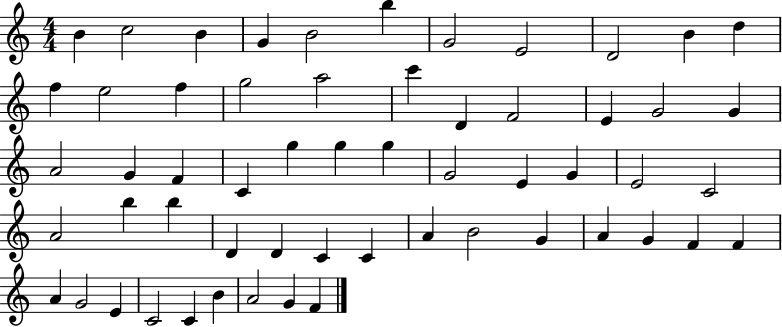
X:1
T:
M:4/4
L:1/8
K:C
B2 c4 B2 | G2 B4 b2 | G4 E4 | D4 B2 d2 |
f2 e4 f2 | g4 a4 | c'2 D2 F4 | E2 G4 G2 |
A4 G2 F2 | C2 g2 g2 g2 | G4 E2 G2 | E4 C4 |
A4 b2 b2 | D2 D2 C2 C2 | A2 B4 G2 | A2 G2 F2 F2 |
A2 G4 E2 | C4 C2 B2 | A4 G2 F2 |]